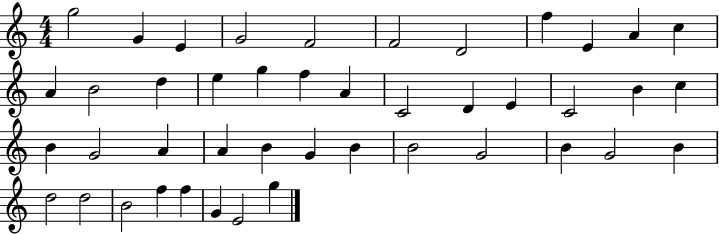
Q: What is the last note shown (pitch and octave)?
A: G5